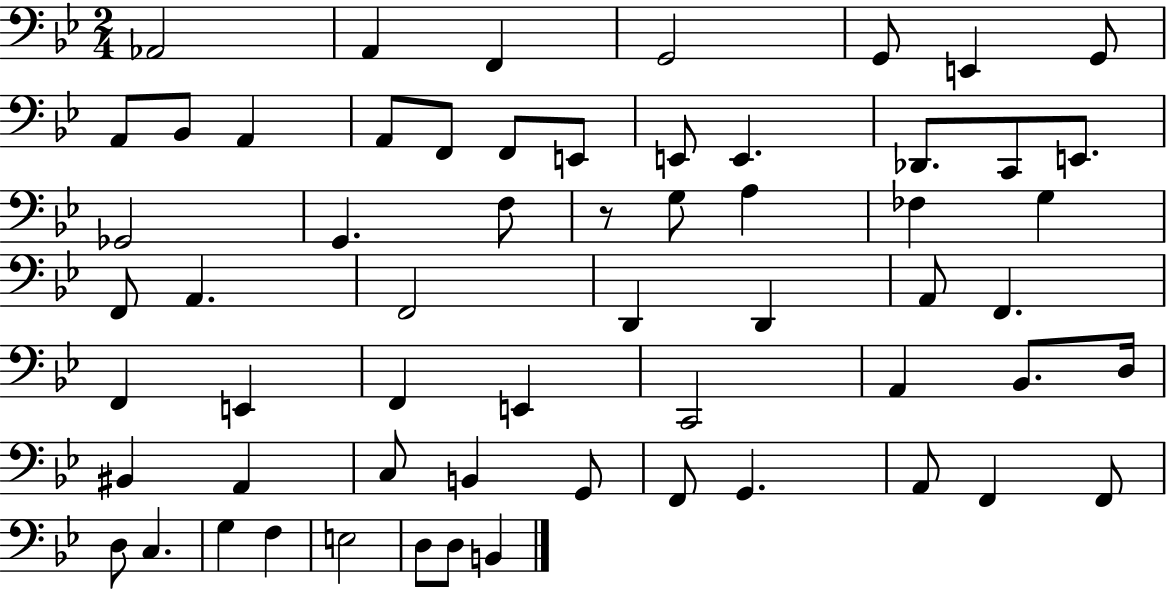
{
  \clef bass
  \numericTimeSignature
  \time 2/4
  \key bes \major
  aes,2 | a,4 f,4 | g,2 | g,8 e,4 g,8 | \break a,8 bes,8 a,4 | a,8 f,8 f,8 e,8 | e,8 e,4. | des,8. c,8 e,8. | \break ges,2 | g,4. f8 | r8 g8 a4 | fes4 g4 | \break f,8 a,4. | f,2 | d,4 d,4 | a,8 f,4. | \break f,4 e,4 | f,4 e,4 | c,2 | a,4 bes,8. d16 | \break bis,4 a,4 | c8 b,4 g,8 | f,8 g,4. | a,8 f,4 f,8 | \break d8 c4. | g4 f4 | e2 | d8 d8 b,4 | \break \bar "|."
}